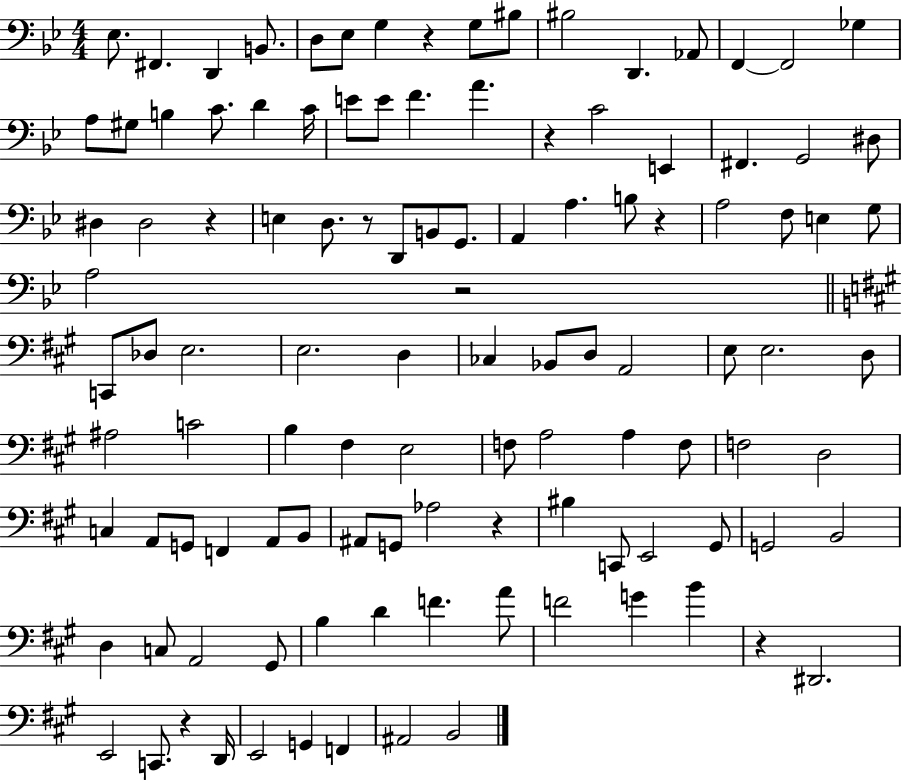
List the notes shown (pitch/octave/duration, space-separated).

Eb3/e. F#2/q. D2/q B2/e. D3/e Eb3/e G3/q R/q G3/e B#3/e B#3/h D2/q. Ab2/e F2/q F2/h Gb3/q A3/e G#3/e B3/q C4/e. D4/q C4/s E4/e E4/e F4/q. A4/q. R/q C4/h E2/q F#2/q. G2/h D#3/e D#3/q D#3/h R/q E3/q D3/e. R/e D2/e B2/e G2/e. A2/q A3/q. B3/e R/q A3/h F3/e E3/q G3/e A3/h R/h C2/e Db3/e E3/h. E3/h. D3/q Cb3/q Bb2/e D3/e A2/h E3/e E3/h. D3/e A#3/h C4/h B3/q F#3/q E3/h F3/e A3/h A3/q F3/e F3/h D3/h C3/q A2/e G2/e F2/q A2/e B2/e A#2/e G2/e Ab3/h R/q B#3/q C2/e E2/h G#2/e G2/h B2/h D3/q C3/e A2/h G#2/e B3/q D4/q F4/q. A4/e F4/h G4/q B4/q R/q D#2/h. E2/h C2/e. R/q D2/s E2/h G2/q F2/q A#2/h B2/h